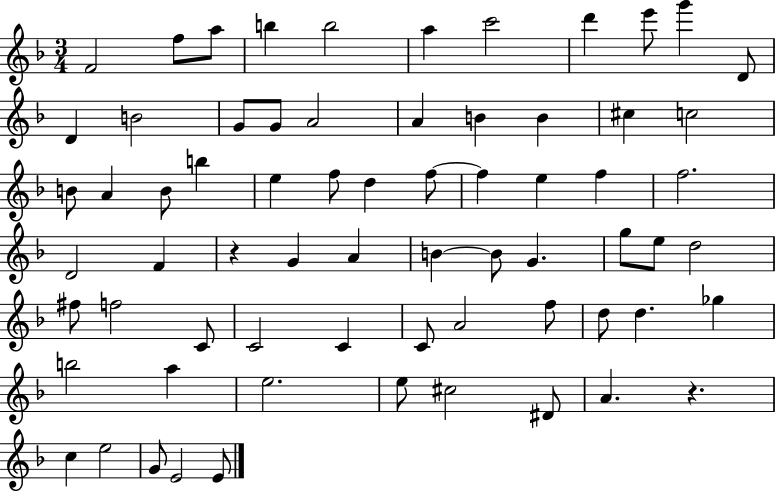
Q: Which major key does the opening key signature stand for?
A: F major